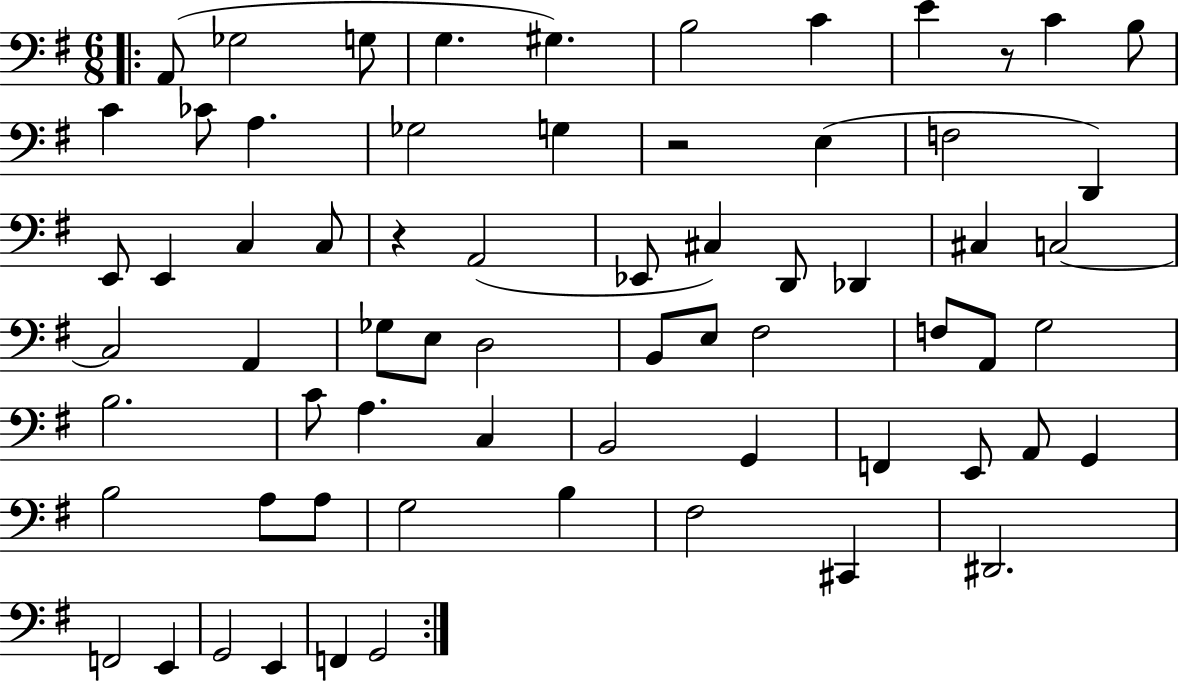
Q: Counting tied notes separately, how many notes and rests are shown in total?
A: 67